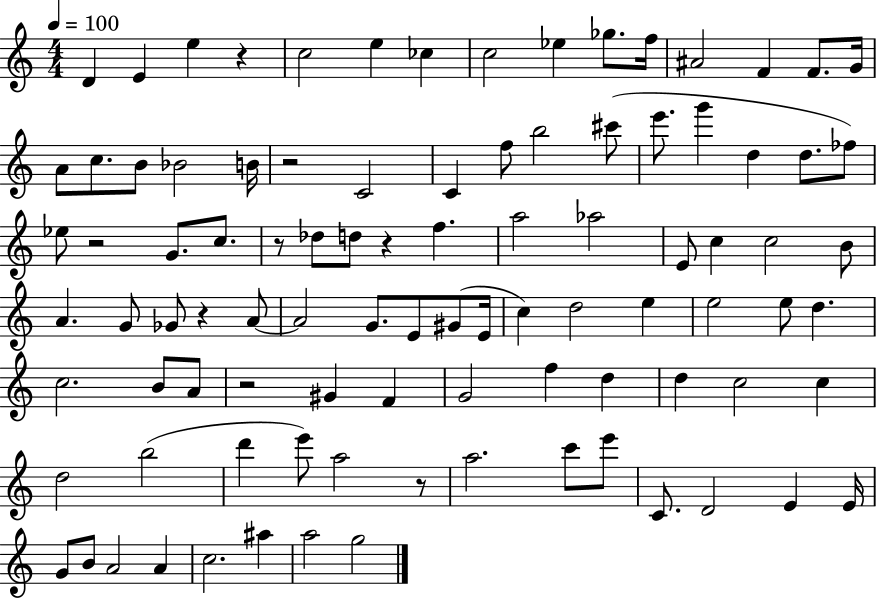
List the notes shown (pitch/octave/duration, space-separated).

D4/q E4/q E5/q R/q C5/h E5/q Cb5/q C5/h Eb5/q Gb5/e. F5/s A#4/h F4/q F4/e. G4/s A4/e C5/e. B4/e Bb4/h B4/s R/h C4/h C4/q F5/e B5/h C#6/e E6/e. G6/q D5/q D5/e. Fb5/e Eb5/e R/h G4/e. C5/e. R/e Db5/e D5/e R/q F5/q. A5/h Ab5/h E4/e C5/q C5/h B4/e A4/q. G4/e Gb4/e R/q A4/e A4/h G4/e. E4/e G#4/e E4/s C5/q D5/h E5/q E5/h E5/e D5/q. C5/h. B4/e A4/e R/h G#4/q F4/q G4/h F5/q D5/q D5/q C5/h C5/q D5/h B5/h D6/q E6/e A5/h R/e A5/h. C6/e E6/e C4/e. D4/h E4/q E4/s G4/e B4/e A4/h A4/q C5/h. A#5/q A5/h G5/h